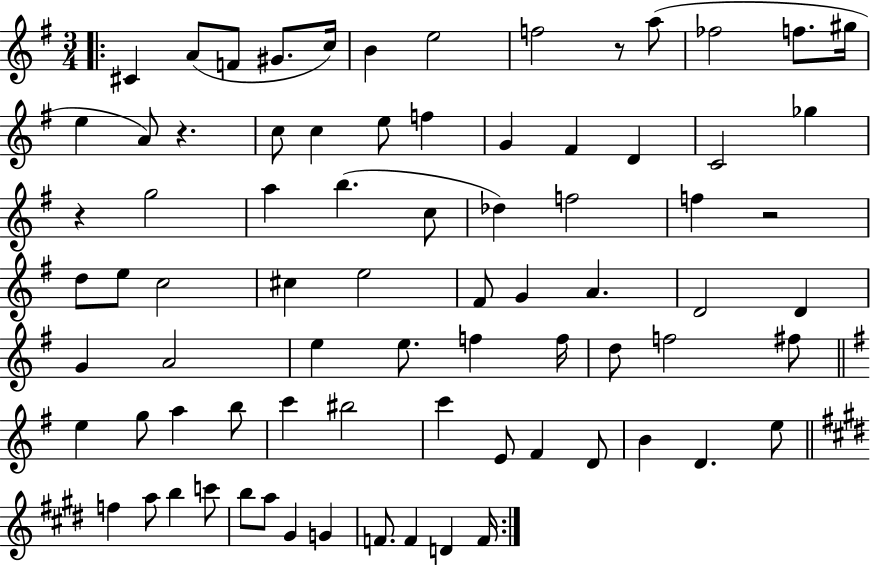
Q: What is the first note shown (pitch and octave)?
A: C#4